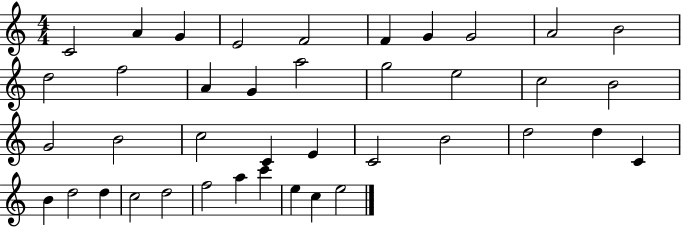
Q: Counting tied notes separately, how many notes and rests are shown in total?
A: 40